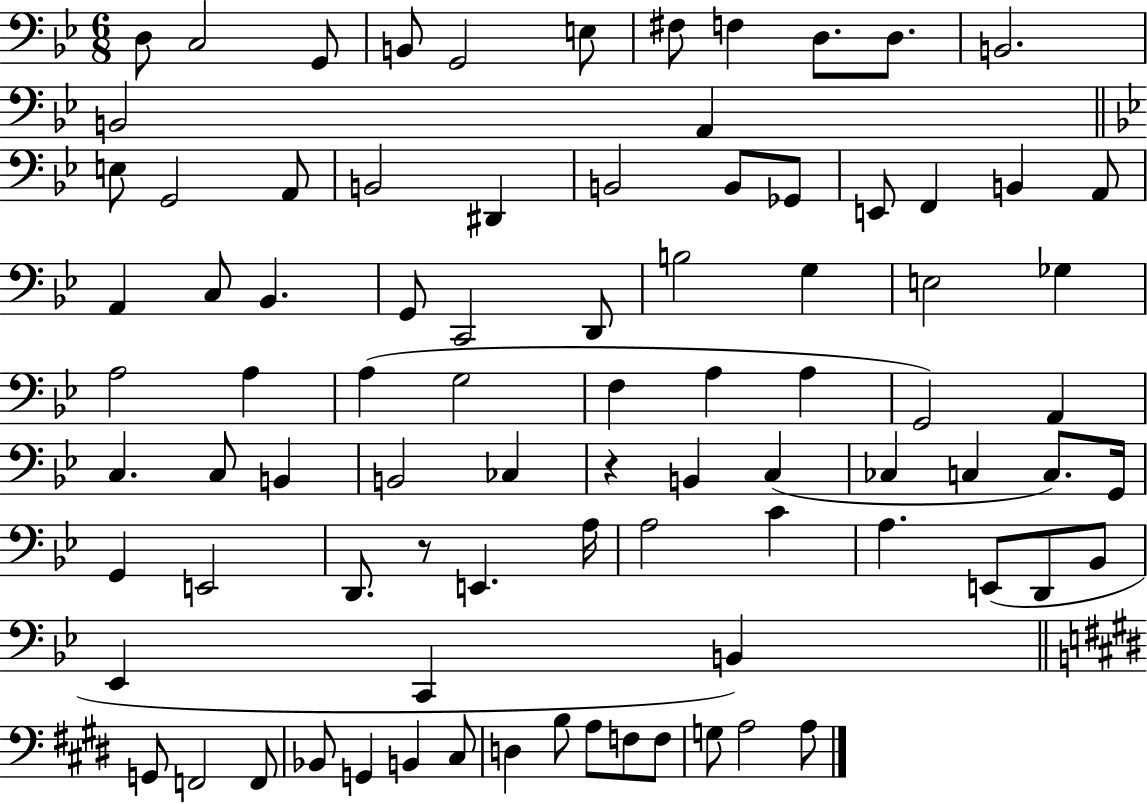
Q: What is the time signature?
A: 6/8